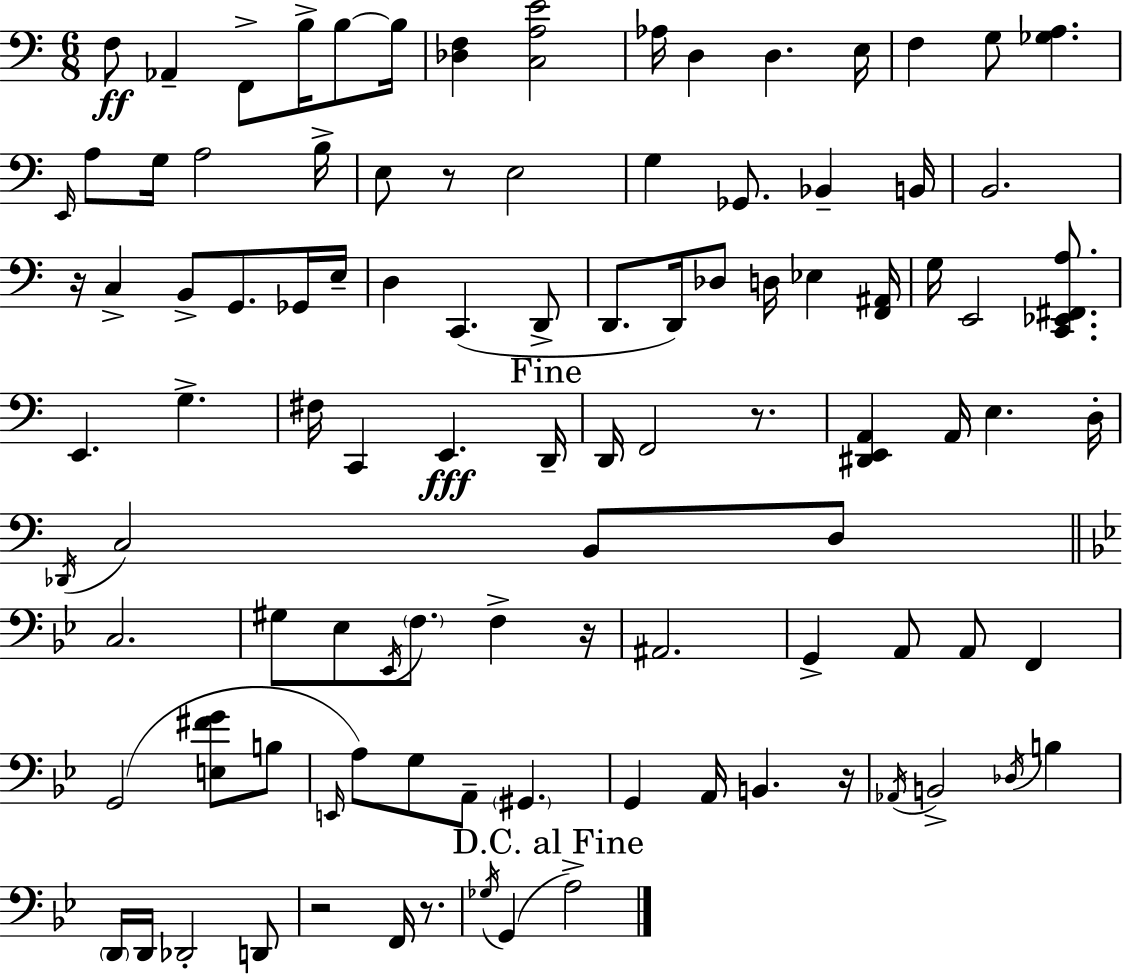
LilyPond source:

{
  \clef bass
  \numericTimeSignature
  \time 6/8
  \key c \major
  f8\ff aes,4-- f,8-> b16-> b8~ b16 | <des f>4 <c a e'>2 | aes16 d4 d4. e16 | f4 g8 <ges a>4. | \break \grace { e,16 } a8 g16 a2 b16-> | e8 r8 e2 | g4 ges,8. bes,4-- b,16 | b,2. | \break r16 c4-> b,8-> g,8. ges,16 e16-- | d4 c,4.( d,8-> | d,8. d,16) des8 d16 ees4 <f, ais,>16 | g16 e,2 <c, ees, fis, a>8. | \break e,4. g4.-> | fis16 c,4 e,4.\fff d,16-- | \once \override Score.RehearsalMark.break-visibility = #begin-of-line-invisible \once \override Score.RehearsalMark.self-alignment-X = #RIGHT \mark "Fine" d,16 f,2 r8. | <dis, e, a,>4 a,16 e4. d16-. | \break \acciaccatura { des,16 } c2 b,8 d8 | \bar "||" \break \key bes \major c2. | gis8 ees8 \acciaccatura { ees,16 } \parenthesize f8. f4-> r16 | ais,2. | g,4-> a,8 a,8 f,4 | \break g,2( <e fis' g'>8 b8 | \grace { e,16 } a8) g8 a,8-- \parenthesize gis,4. | g,4 a,16 b,4. r16 | \acciaccatura { aes,16 } b,2-> \acciaccatura { des16 } b4 | \break \parenthesize d,16 d,16 des,2-. d,8 | r2 f,16 r8. | \acciaccatura { ges16 }( g,4 a2->) | \once \override Score.RehearsalMark.break-visibility = #begin-of-line-invisible \once \override Score.RehearsalMark.self-alignment-X = #RIGHT \mark "D.C. al Fine" \bar "|."
}